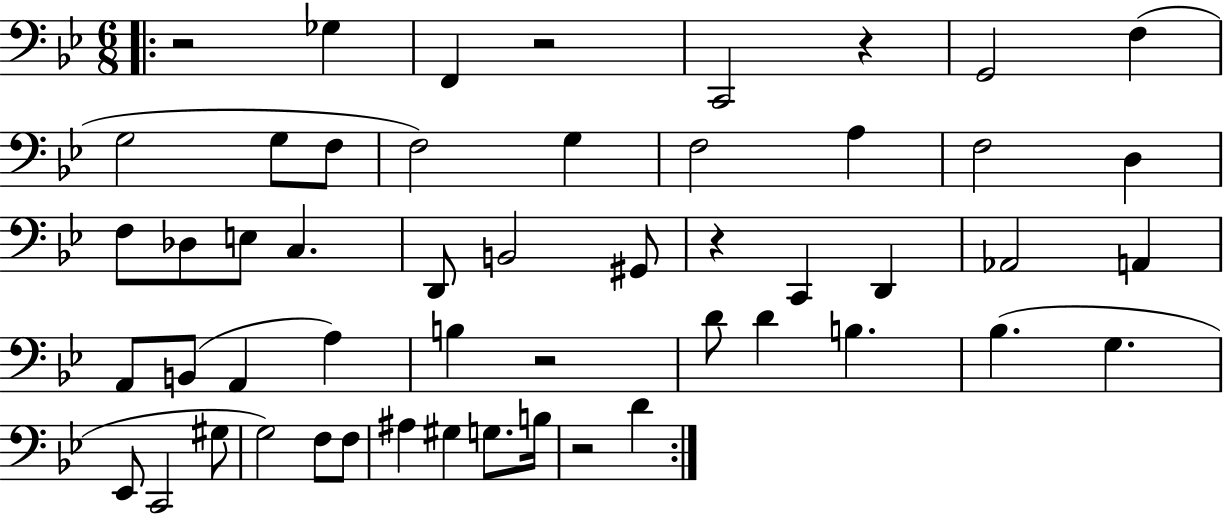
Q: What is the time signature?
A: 6/8